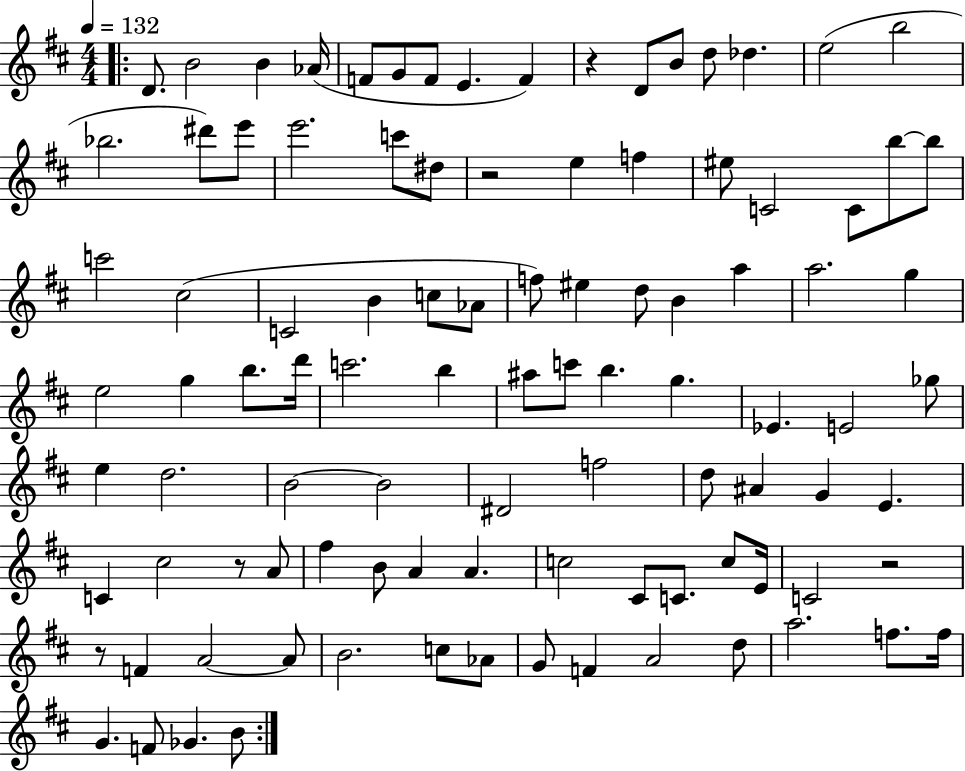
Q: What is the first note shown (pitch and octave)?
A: D4